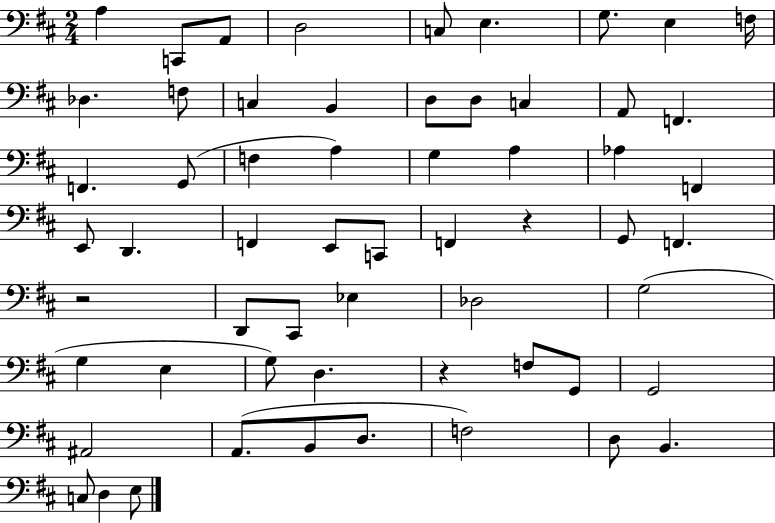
X:1
T:
M:2/4
L:1/8
K:D clef=bass
A,2 =C,, A,, | D,4 | =C, E,3 | G,3/2 E,2 =F,/2 |
_D,3 =F, | =C,2 B,,2 | D, D, =C,2 | A,, =F,,3 |
=F,,3 (G,, | =F,2 A,2) | G,2 A,2 | _A,2 =F,,2 |
E,, D,,3 | =F,,2 E,, =C,, | =F,,2 z2 | G,, =F,,3 |
z4 | D,, C,, _E,2 | _D,4 | (G,4 |
G,2 E,2 | G,) D,3 | z2 =F, G,, | G,,4 |
^A,,4 | (A,,3/2 B,, D,3/2 | =F,4) | D, B,,3 |
=C, D,2 E, |]